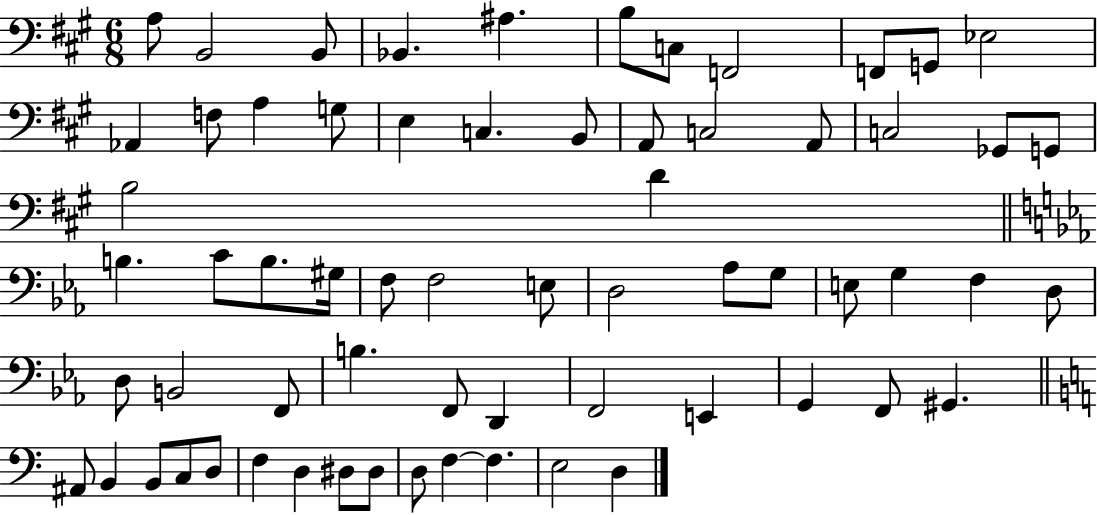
A3/e B2/h B2/e Bb2/q. A#3/q. B3/e C3/e F2/h F2/e G2/e Eb3/h Ab2/q F3/e A3/q G3/e E3/q C3/q. B2/e A2/e C3/h A2/e C3/h Gb2/e G2/e B3/h D4/q B3/q. C4/e B3/e. G#3/s F3/e F3/h E3/e D3/h Ab3/e G3/e E3/e G3/q F3/q D3/e D3/e B2/h F2/e B3/q. F2/e D2/q F2/h E2/q G2/q F2/e G#2/q. A#2/e B2/q B2/e C3/e D3/e F3/q D3/q D#3/e D#3/e D3/e F3/q F3/q. E3/h D3/q